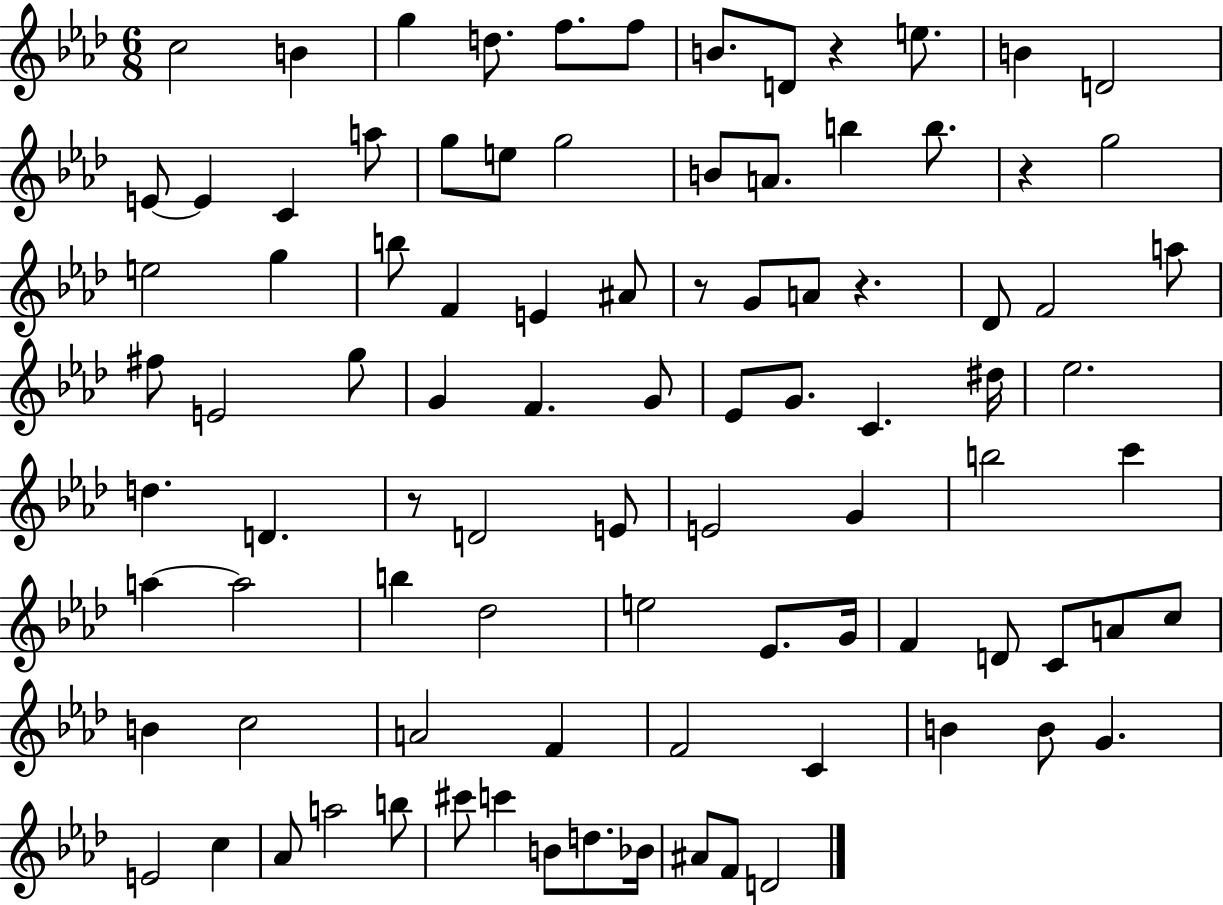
C5/h B4/q G5/q D5/e. F5/e. F5/e B4/e. D4/e R/q E5/e. B4/q D4/h E4/e E4/q C4/q A5/e G5/e E5/e G5/h B4/e A4/e. B5/q B5/e. R/q G5/h E5/h G5/q B5/e F4/q E4/q A#4/e R/e G4/e A4/e R/q. Db4/e F4/h A5/e F#5/e E4/h G5/e G4/q F4/q. G4/e Eb4/e G4/e. C4/q. D#5/s Eb5/h. D5/q. D4/q. R/e D4/h E4/e E4/h G4/q B5/h C6/q A5/q A5/h B5/q Db5/h E5/h Eb4/e. G4/s F4/q D4/e C4/e A4/e C5/e B4/q C5/h A4/h F4/q F4/h C4/q B4/q B4/e G4/q. E4/h C5/q Ab4/e A5/h B5/e C#6/e C6/q B4/e D5/e. Bb4/s A#4/e F4/e D4/h